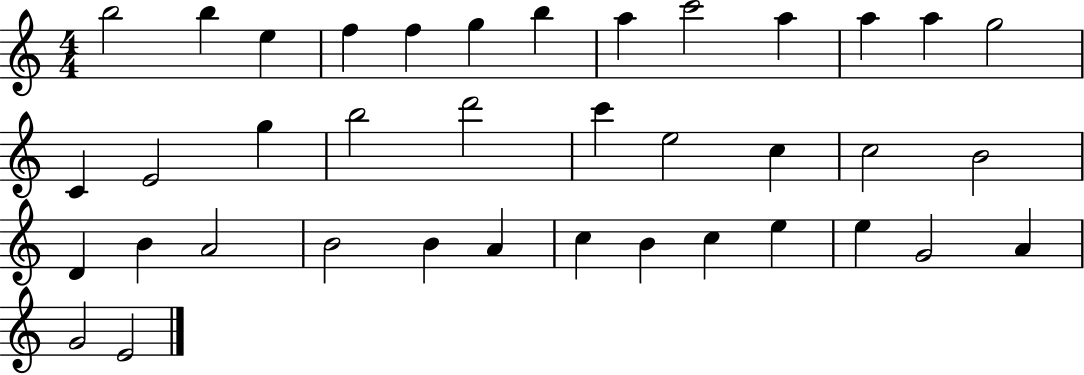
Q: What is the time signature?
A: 4/4